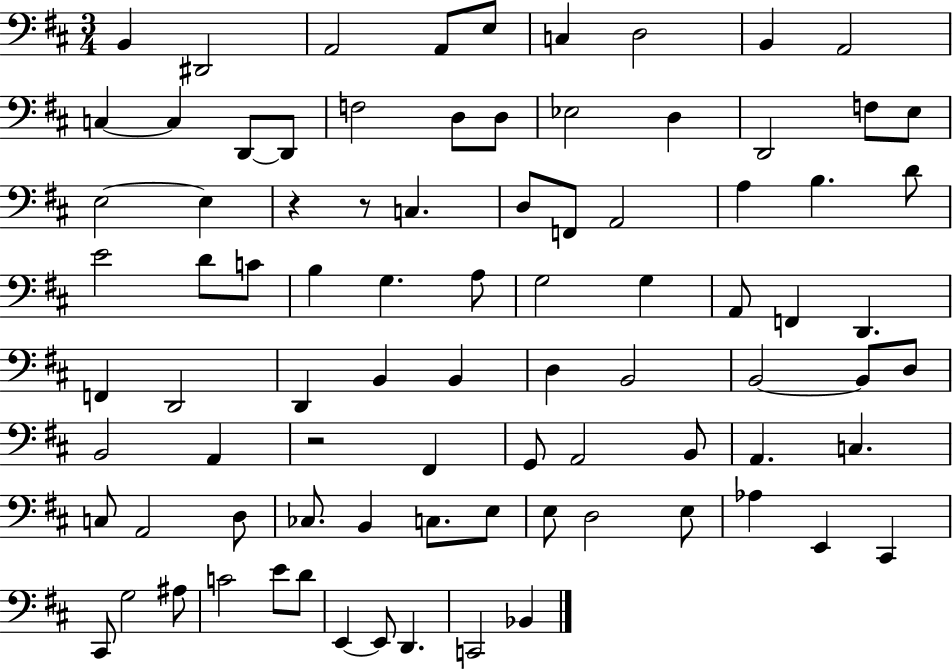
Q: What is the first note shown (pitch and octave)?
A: B2